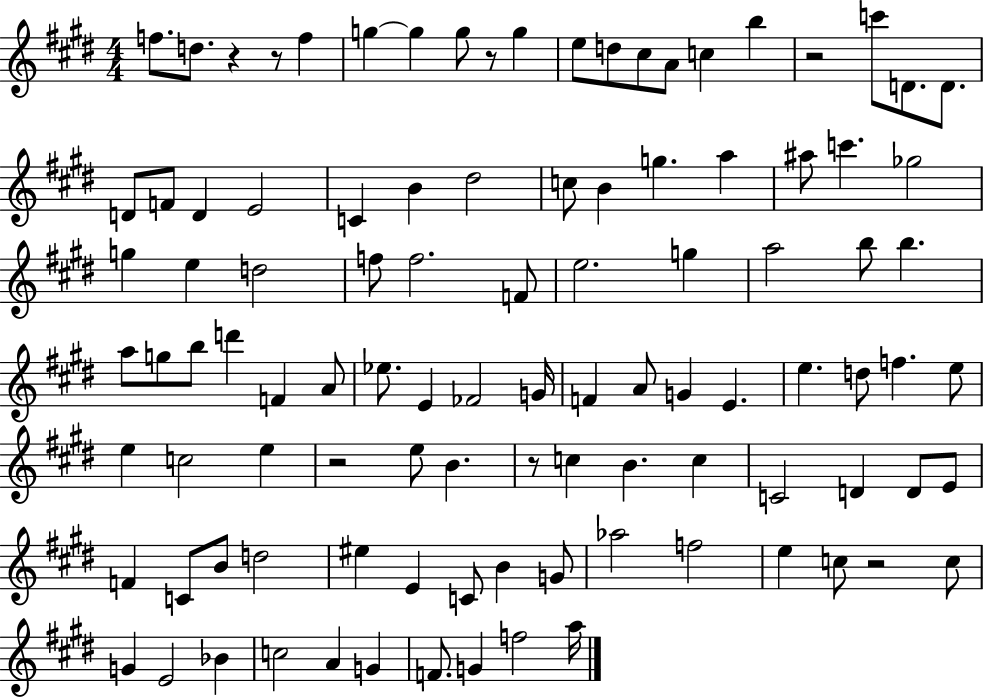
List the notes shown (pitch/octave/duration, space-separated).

F5/e. D5/e. R/q R/e F5/q G5/q G5/q G5/e R/e G5/q E5/e D5/e C#5/e A4/e C5/q B5/q R/h C6/e D4/e. D4/e. D4/e F4/e D4/q E4/h C4/q B4/q D#5/h C5/e B4/q G5/q. A5/q A#5/e C6/q. Gb5/h G5/q E5/q D5/h F5/e F5/h. F4/e E5/h. G5/q A5/h B5/e B5/q. A5/e G5/e B5/e D6/q F4/q A4/e Eb5/e. E4/q Fb4/h G4/s F4/q A4/e G4/q E4/q. E5/q. D5/e F5/q. E5/e E5/q C5/h E5/q R/h E5/e B4/q. R/e C5/q B4/q. C5/q C4/h D4/q D4/e E4/e F4/q C4/e B4/e D5/h E#5/q E4/q C4/e B4/q G4/e Ab5/h F5/h E5/q C5/e R/h C5/e G4/q E4/h Bb4/q C5/h A4/q G4/q F4/e. G4/q F5/h A5/s